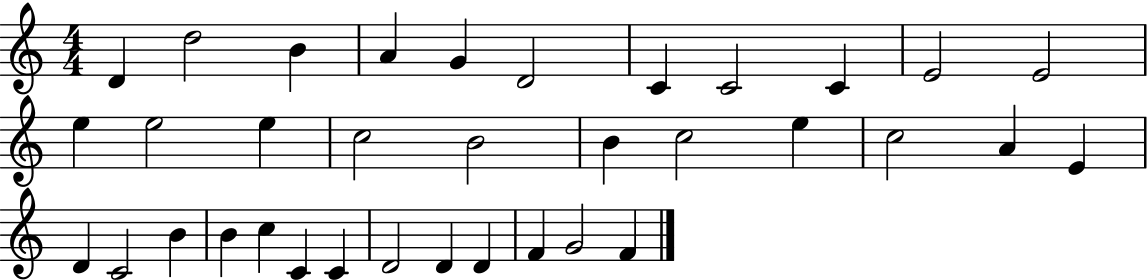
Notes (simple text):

D4/q D5/h B4/q A4/q G4/q D4/h C4/q C4/h C4/q E4/h E4/h E5/q E5/h E5/q C5/h B4/h B4/q C5/h E5/q C5/h A4/q E4/q D4/q C4/h B4/q B4/q C5/q C4/q C4/q D4/h D4/q D4/q F4/q G4/h F4/q